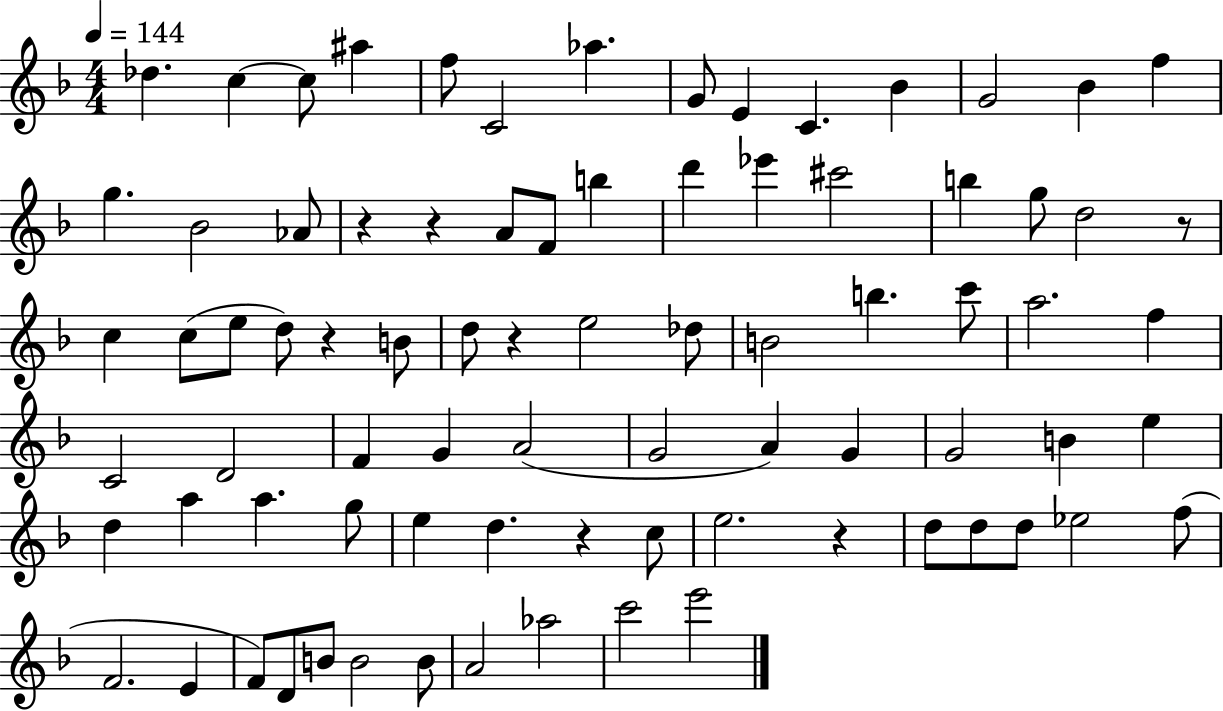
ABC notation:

X:1
T:
M:4/4
L:1/8
Q:1/4=144
K:F
_d3 c2- c ^a2 | f C4 _a3 | G E2 C3 B2 | G4 B2 f2 |
g3 B4 _A | z2 z2 A F =b2 | d'2 _e'2 ^c'4 | =b2 g d4 z |
c2 (c e d) z2 =B | d z2 e4 _d | =B4 =b3 c' | a6 f2 |
C4 D4 | F2 G2 (A4 | G4 A2) G2 | G4 =B2 e2 |
d2 a2 a3 g | e2 d3 z2 c | e6 z2 | d d d _e4 (f |
F6 E2 | F) D =B =B4 =B | A4 _a4 | c'4 e'4 |]